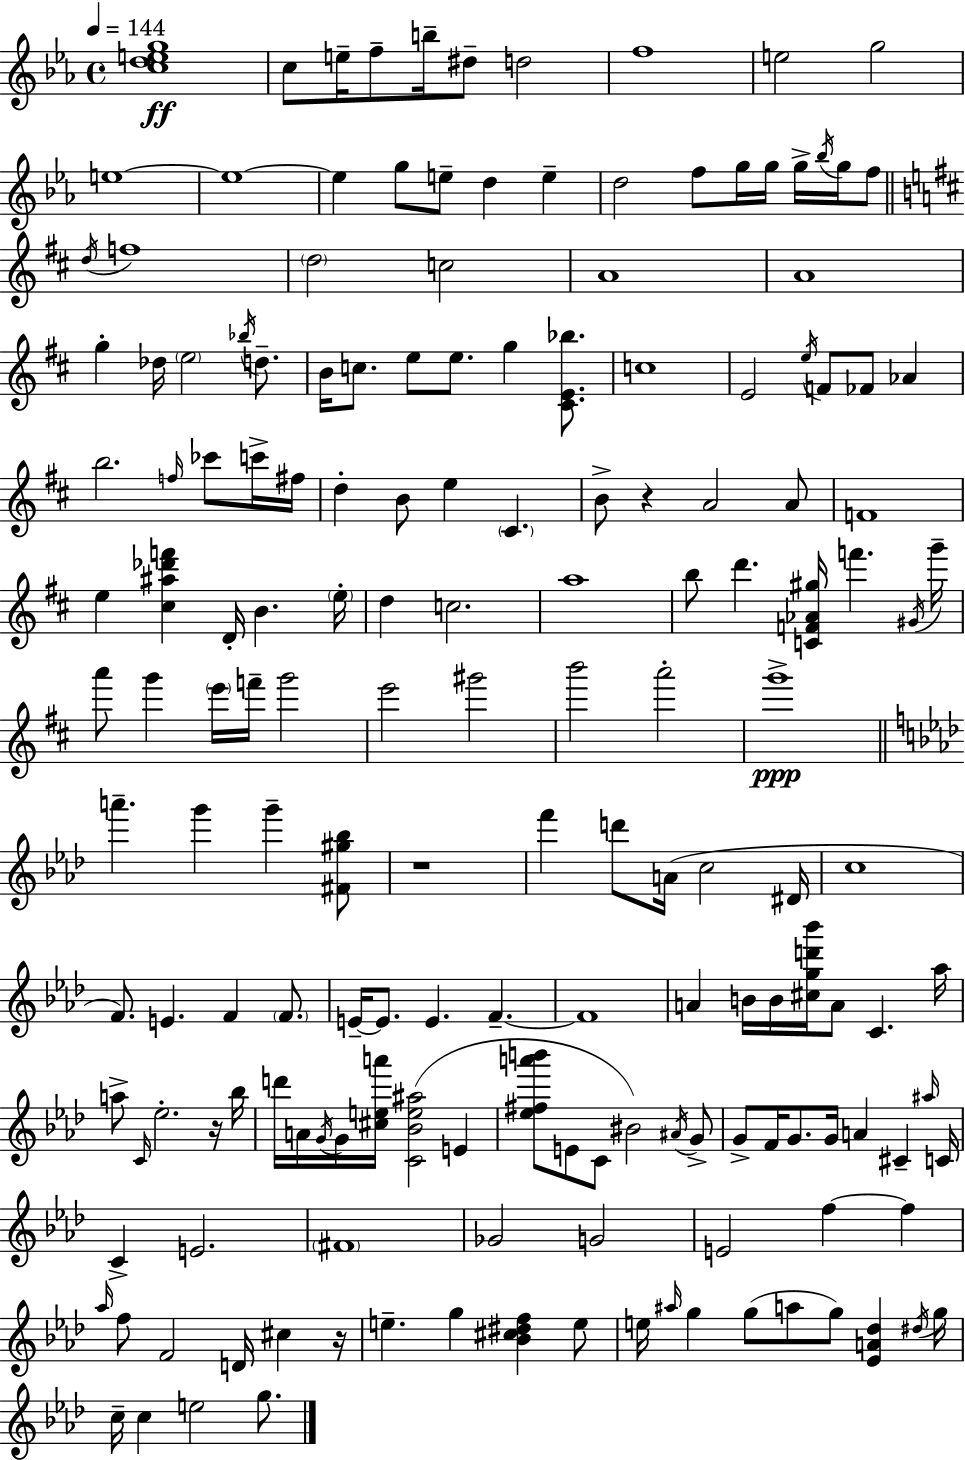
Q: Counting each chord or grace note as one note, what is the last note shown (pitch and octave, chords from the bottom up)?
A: G5